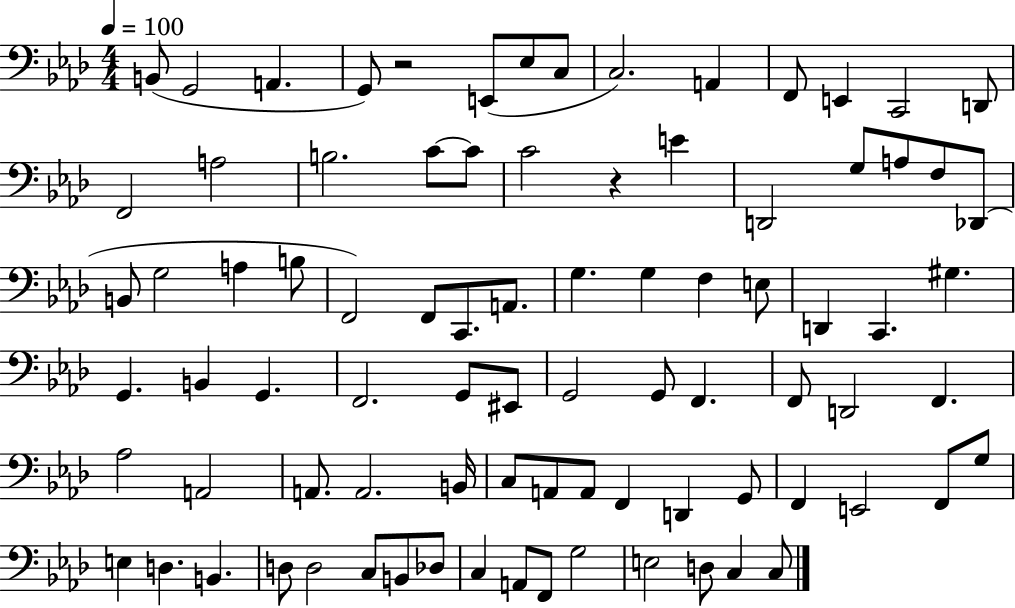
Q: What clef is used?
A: bass